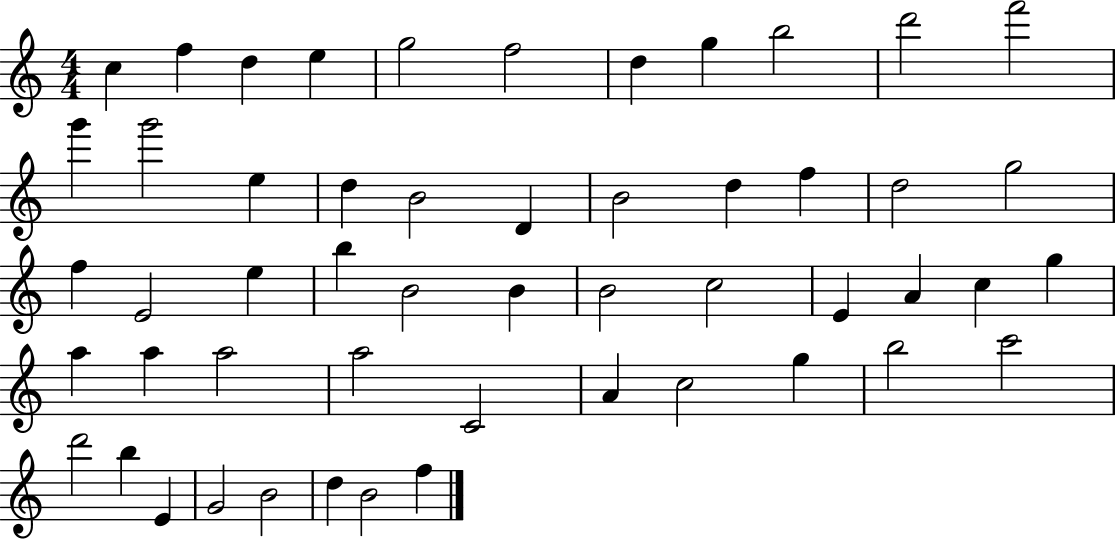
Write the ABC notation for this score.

X:1
T:
M:4/4
L:1/8
K:C
c2 f2 d2 e2 | g4 f4 | d2 g2 b4 | d'4 f'4 |
g'2 g'4 e2 | d2 B4 D2 | B4 d2 f2 | d4 g4 |
f2 E4 e2 | b2 B4 B2 | B4 c4 | E2 A2 c2 g2 |
a2 a2 a4 | a4 C4 | A2 c4 g2 | b4 c'4 |
d'4 b2 E2 | G4 B4 | d2 B4 f2 |]